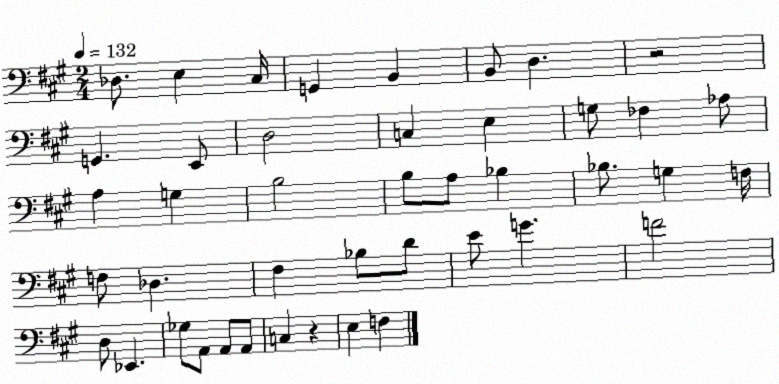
X:1
T:
M:2/4
L:1/8
Q:1/4=132
K:A clef=bass
_D,3/2 E,2 C,/2 | =G,,2 B,,2 | B,, D,3 | z4 |
=G,,3 E,, | D,4 | =C,2 E,2 | =G, _F,2 _A, |
A,2 =G,2 | B,4 | B, A, _B,2 | _B,3/2 =G,2 =F,/2 |
=F, _D,3 | F,2 _B, D | E =G3 | =F4 |
D, _E,,3 | _G, A,, A,, A,, | =C,2 z2 | E,2 =F,2 |]